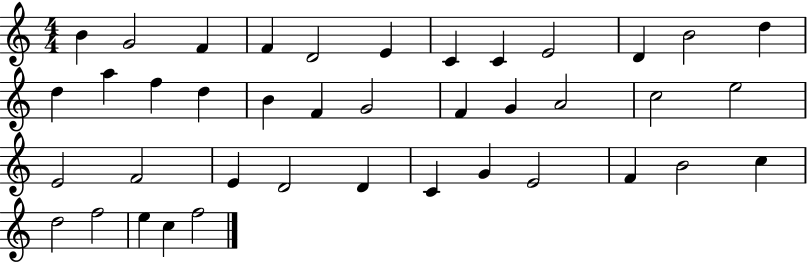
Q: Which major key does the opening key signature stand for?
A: C major